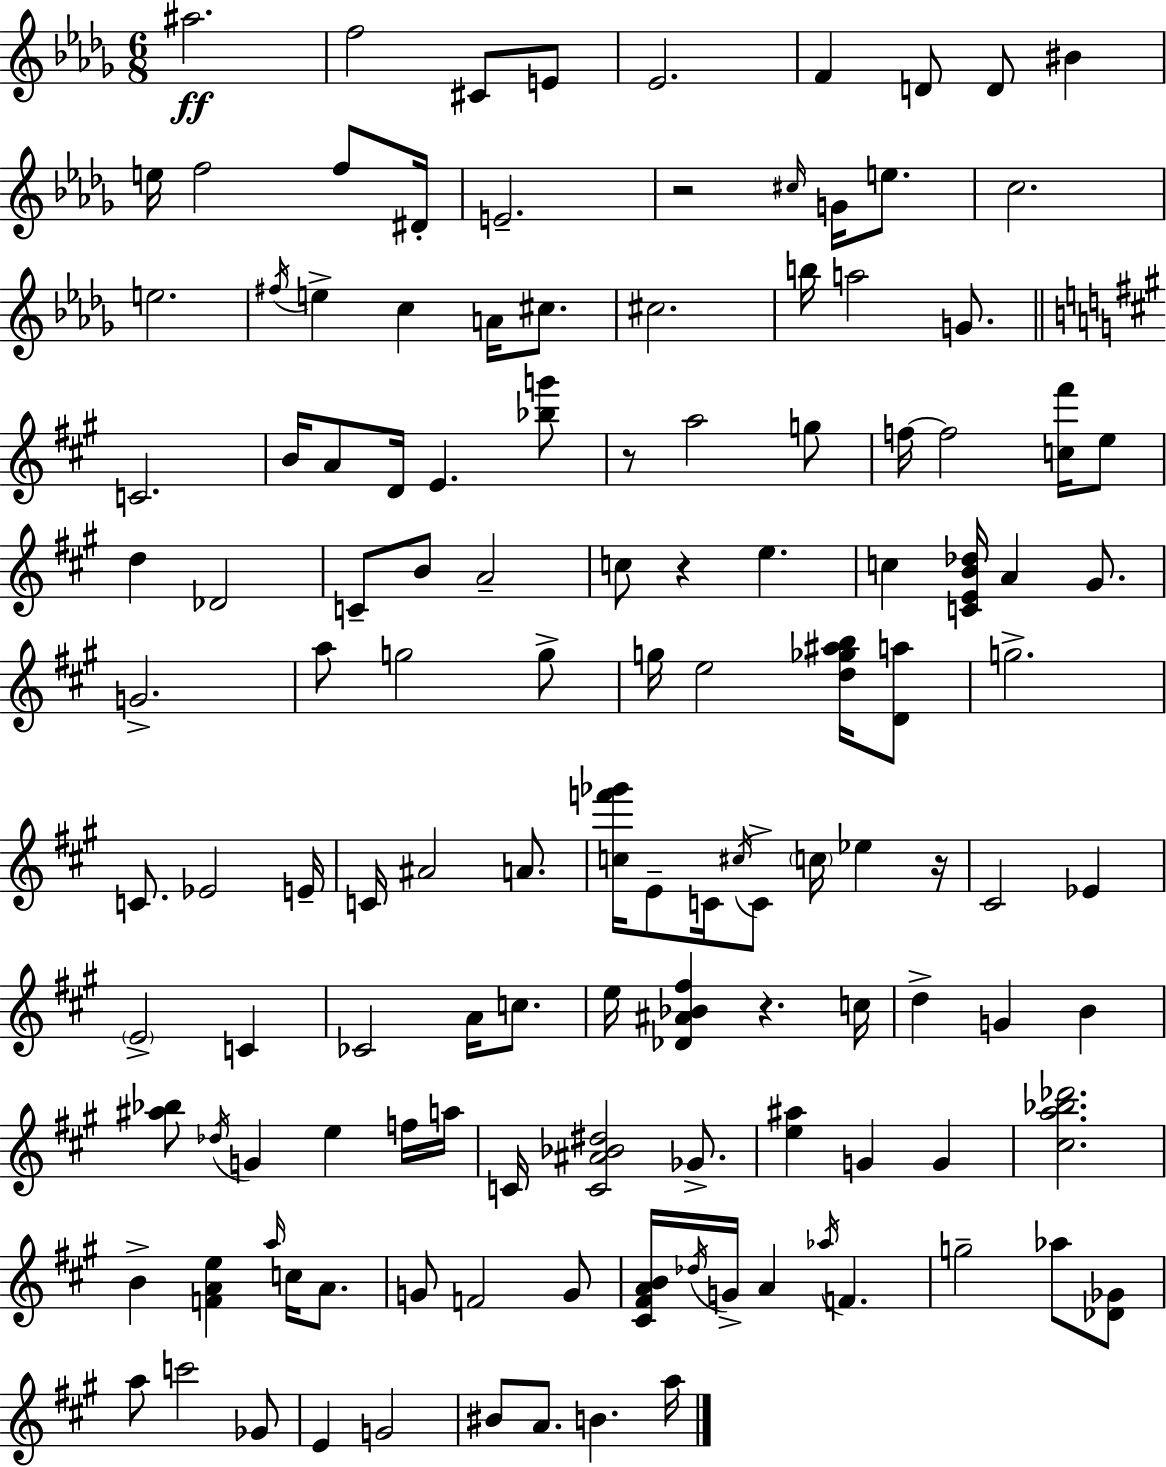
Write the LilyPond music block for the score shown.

{
  \clef treble
  \numericTimeSignature
  \time 6/8
  \key bes \minor
  ais''2.\ff | f''2 cis'8 e'8 | ees'2. | f'4 d'8 d'8 bis'4 | \break e''16 f''2 f''8 dis'16-. | e'2.-- | r2 \grace { cis''16 } g'16 e''8. | c''2. | \break e''2. | \acciaccatura { fis''16 } e''4-> c''4 a'16 cis''8. | cis''2. | b''16 a''2 g'8. | \break \bar "||" \break \key a \major c'2. | b'16 a'8 d'16 e'4. <bes'' g'''>8 | r8 a''2 g''8 | f''16~ f''2 <c'' fis'''>16 e''8 | \break d''4 des'2 | c'8-- b'8 a'2-- | c''8 r4 e''4. | c''4 <c' e' b' des''>16 a'4 gis'8. | \break g'2.-> | a''8 g''2 g''8-> | g''16 e''2 <d'' ges'' ais'' b''>16 <d' a''>8 | g''2.-> | \break c'8. ees'2 e'16-- | c'16 ais'2 a'8. | <c'' f''' ges'''>16 e'8-- c'16 \acciaccatura { cis''16 } c'8-> \parenthesize c''16 ees''4 r16 | cis'2 ees'4 | \break \parenthesize e'2-> c'4 | ces'2 a'16 c''8. | e''16 <des' ais' bes' fis''>4 r4. c''16 | d''4-> g'4 b'4 | \break <ais'' bes''>8 \acciaccatura { des''16 } g'4 e''4 f''16 a''16 | c'16 <c' ais' bes' dis''>2 ges'8.-> | <e'' ais''>4 g'4 g'4 | <cis'' a'' bes'' des'''>2. | \break b'4-> <f' a' e''>4 \grace { a''16 } c''16 a'8. | g'8 f'2 g'8 | <cis' fis' a' b'>16 \acciaccatura { des''16 } g'16-> a'4 \acciaccatura { aes''16 } f'4. | g''2-- aes''8 <des' ges'>8 | \break a''8 c'''2 ges'8 | e'4 g'2 | bis'8 a'8. b'4. a''16 | \bar "|."
}